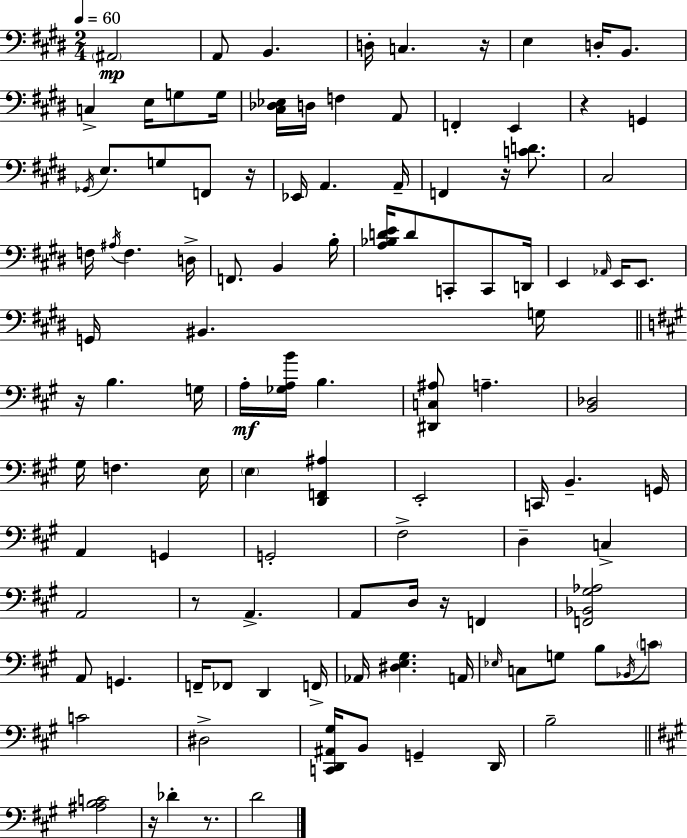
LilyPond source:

{
  \clef bass
  \numericTimeSignature
  \time 2/4
  \key e \major
  \tempo 4 = 60
  \parenthesize ais,2\mp | a,8 b,4. | d16-. c4. r16 | e4 d16-. b,8. | \break c4-> e16 g8 g16 | <cis des ees>16 d16 f4 a,8 | f,4-. e,4 | r4 g,4 | \break \acciaccatura { ges,16 } e8. g8 f,8 r16 | ees,16 a,4. a,16-- | f,4 r16 <c' d'>8. | cis2 | \break f16 \acciaccatura { ais16 } f4. d16-> | f,8. b,4 b16-. | <a bes d' e'>16 d'8 c,8-. c,8 d,16 | e,4 \grace { aes,16 } e,16 e,8. | \break g,16 bis,4. g16 | \bar "||" \break \key a \major r16 b4. g16 | a16-.\mf <ges a b'>16 b4. | <dis, c ais>8 a4.-- | <b, des>2 | \break gis16 f4. e16 | \parenthesize e4 <d, f, ais>4 | e,2-. | c,16 b,4.-- g,16 | \break a,4 g,4 | g,2-. | fis2-> | d4-- c4-> | \break a,2 | r8 a,4.-> | a,8 d16 r16 f,4 | <f, bes, gis aes>2 | \break a,8 g,4. | f,16-- fes,8 d,4 f,16-> | aes,16 <dis e gis>4. a,16 | \grace { ees16 } c8 g8 b8 \acciaccatura { bes,16 } \parenthesize c'8 | \break c'2 | dis2-> | <c, d, ais, gis>16 b,8 g,4-- d,16 | b2-- | \break \bar "||" \break \key a \major <ais b c'>2 | r16 des'4-. r8. | d'2 | \bar "|."
}